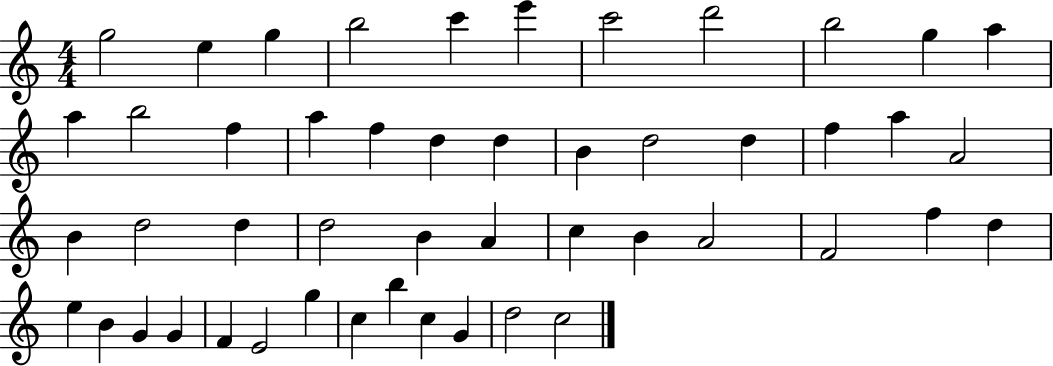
X:1
T:
M:4/4
L:1/8
K:C
g4 e2 g2 | b4 c'2 e'2 | c'4 d'4 | b4 g2 a2 |
a2 b4 f2 | a2 f2 d2 d2 | B2 d4 d2 | f2 a2 A4 |
B2 d4 d2 | d4 B2 A2 | c2 B2 A4 | F4 f2 d2 |
e2 B2 G2 G2 | F2 E4 g2 | c2 b2 c2 G2 | d4 c4 |]